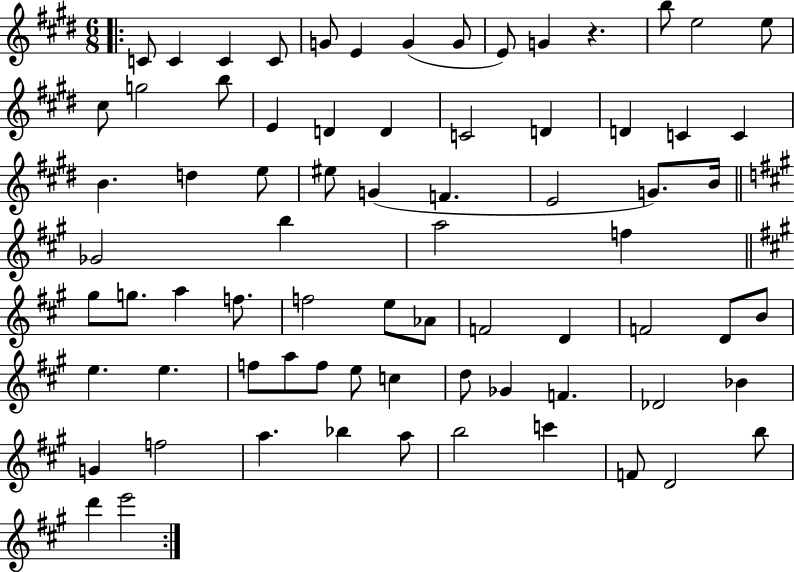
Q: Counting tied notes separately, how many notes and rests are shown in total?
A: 74